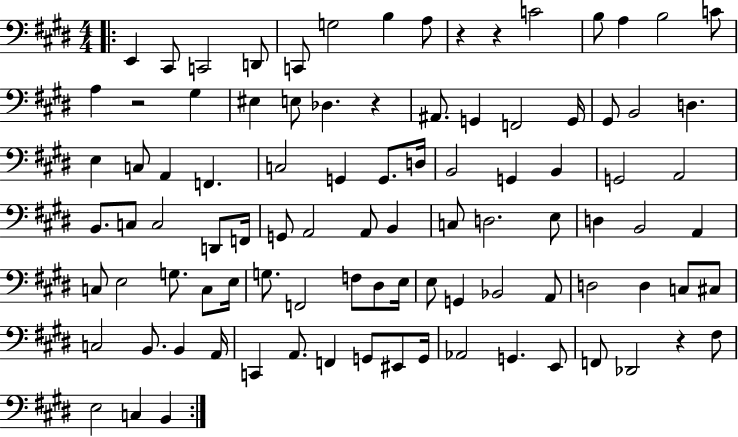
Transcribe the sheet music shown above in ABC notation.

X:1
T:
M:4/4
L:1/8
K:E clef=bass
|: E,,2 C,, =C,,4 =D,, | =C,, =G,4 B,2 A, | z2 z2 =C4 | B, A,2 B,4 =C |
A,2 z4 G,2 | ^E,2 =E, _D,3 z2 | ^A,,3/2 =G,,2 =F,,4 =G,,/2 | G,, B,,4 =D,3 |
E,2 =C, A,,2 =F,,3 | =C,4 =G,,2 =G,,3/2 =D,/2 | B,,4 =G,,2 B,,2 | =G,,4 A,,4 |
B,,3/2 =C, =C,4 =D,, =F,,/2 | =G,, A,,4 A,, B,,2 | =C, =D,6 E, | =D,2 B,,4 A,,2 |
=C, E,4 =G,3/2 =C, E,/2 | =G,3/2 =F,,4 =F, D, E,/2 | E, =G,,2 _B,,4 A,, | =D,4 =D,2 =C, ^C, |
=C,4 B,,3/2 B,,2 A,,/2 | =C,,2 A,,3/2 =F,,2 =G,, ^E,, =G,,/2 | _A,,4 =G,,3 E,, | =F,, _D,,4 z2 ^F, |
E,4 =C,2 B,,2 :|